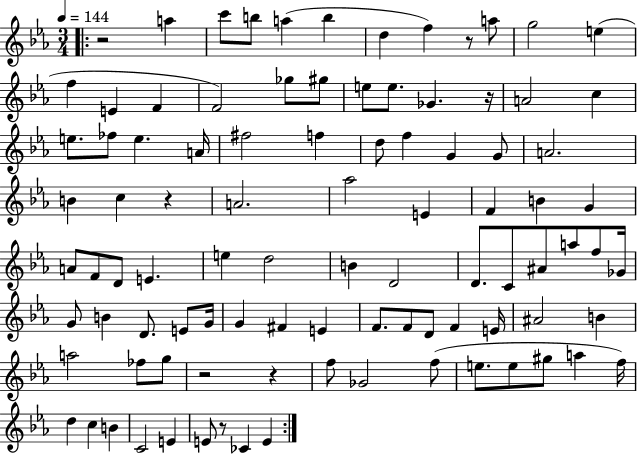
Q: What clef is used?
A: treble